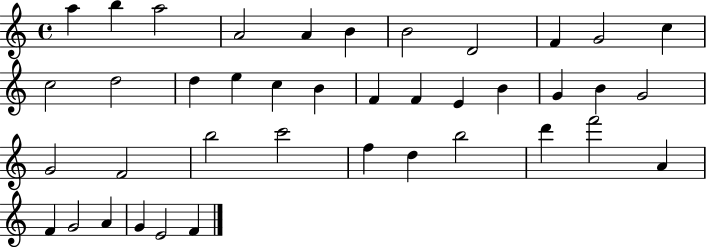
{
  \clef treble
  \time 4/4
  \defaultTimeSignature
  \key c \major
  a''4 b''4 a''2 | a'2 a'4 b'4 | b'2 d'2 | f'4 g'2 c''4 | \break c''2 d''2 | d''4 e''4 c''4 b'4 | f'4 f'4 e'4 b'4 | g'4 b'4 g'2 | \break g'2 f'2 | b''2 c'''2 | f''4 d''4 b''2 | d'''4 f'''2 a'4 | \break f'4 g'2 a'4 | g'4 e'2 f'4 | \bar "|."
}